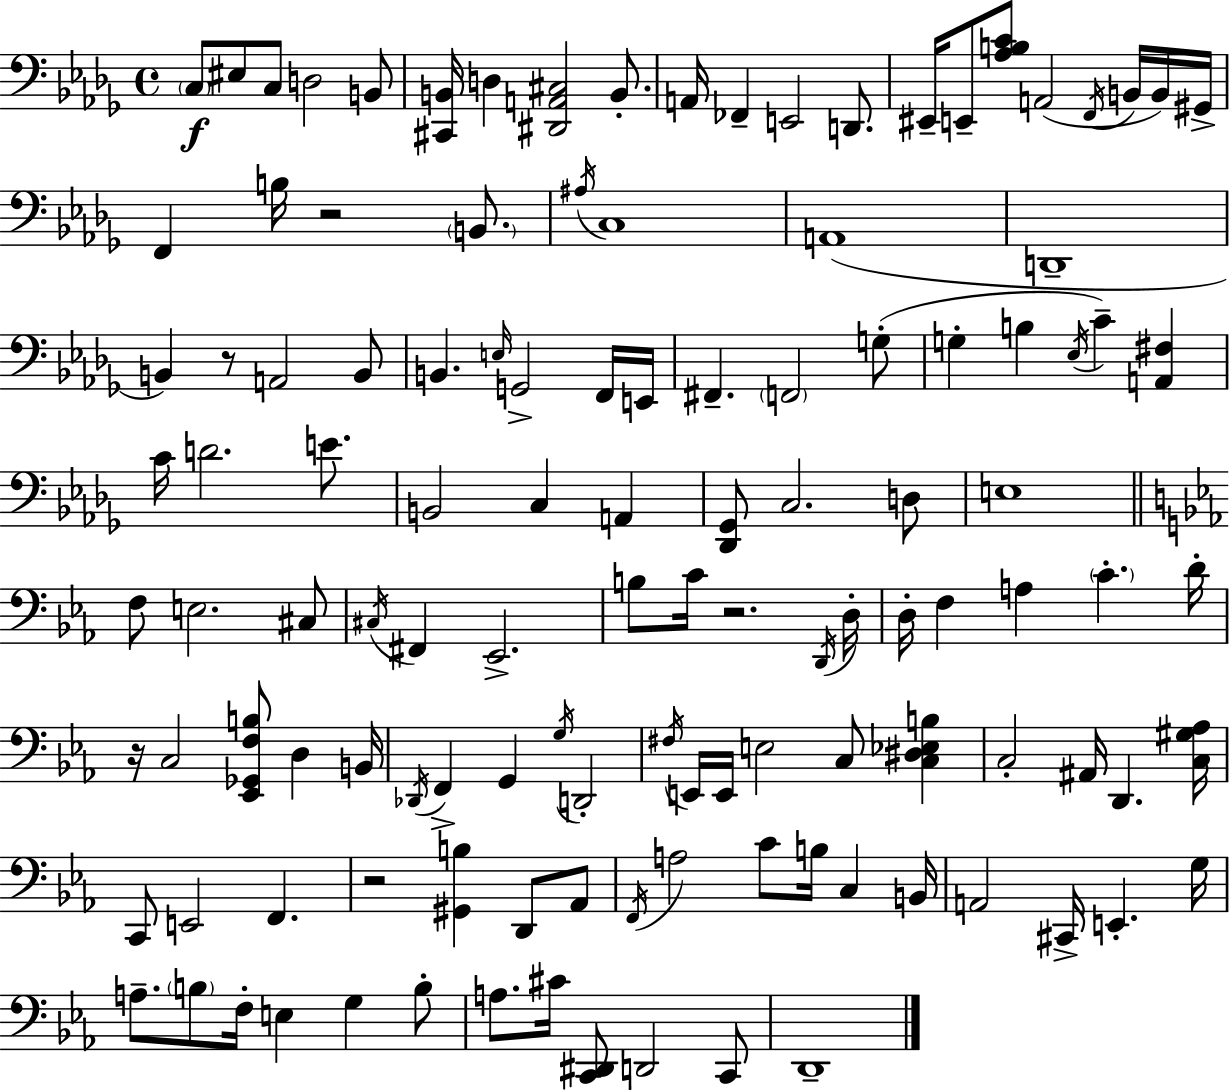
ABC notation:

X:1
T:
M:C
L:1/8
K:Bbm clef=bass
!f!C, ^E, C, =D,4 =B,, | [^C,,=B,,]/2 =D,2 [^D,,=A,,^C,]4 .=B,,3/2 | =A,,/2 !tenuto!_F,,2 =E,,4 =D,,3/2 | !tenuto!^E,,/2 !tenuto!=E,, [A,=B,C] (=A,,4 {/F,,/2} =B,,/2 =B,,/2) !accent!^G,,/2 |
F,,2 =B,/2 z4 =B,,3/2 | {/^A,/2} C,8 | (=A,,8 | !tenuto!=D,,8 |
=B,,2) z =A,,4 =B,, | =B,,3 {=E,/2} !accent!=G,,4 F,,/2 =E,,/2 | !tenuto!^F,,3 =F,,4 (.=G, | .=G,2 =B,2 {/E,/2} !tenuto!C2) [=A,,^F,]2 |
C/2 =D6 =E3/2 | =B,,4 C,2 =A,,2 | [D,,G,,] C,6 =D, | =E,8 ||
K:Cm clef=bass
F, =E,6 ^C, | {/^C,/2} ^F,,2 !accent!E,,6 | =B, C/2 z6 {/D,,/2} .D,/2 | .D,/2 F,2 =A,2 .C3 .D/2 |
z/2 C,4 [E,,_G,,F,=B,] D,2 =B,,/2 | {/_D,,/2} !accent!F,,2 G,,2 {/G,/2} .=D,,4 | {/^F,/2} =E,,/2 =E,,/2 =E,4 C, [C,^D,_E,=B,]2 | .C,4 ^A,,/2 D,,3 [C,^G,_A,]/2 |
C,, =E,,4 F,,3 | z4 [^G,,=B,]2 D,, A,, | {/F,,/2} =A,4 C =B,/2 C,2 =B,,/2 | =A,,4 !accent!^C,,/2 .=E,,3 G,/2 |
!tenuto!=A,3/2 =B, .F,/2 =E,2 G,2 .=B, | =A,3/2 ^C/2 [=C,,^D,,] =D,,4 =C,, | !tenuto!D,,8 |]